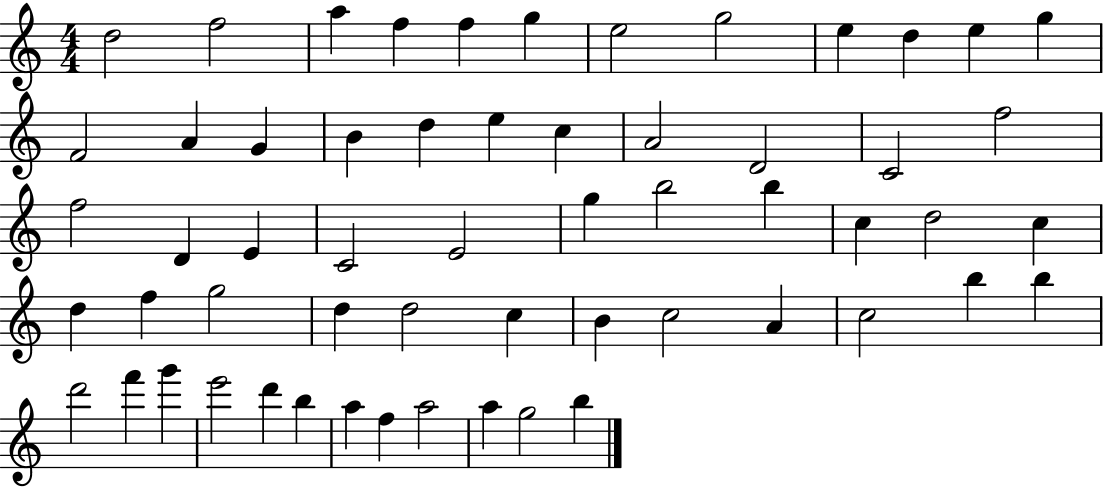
D5/h F5/h A5/q F5/q F5/q G5/q E5/h G5/h E5/q D5/q E5/q G5/q F4/h A4/q G4/q B4/q D5/q E5/q C5/q A4/h D4/h C4/h F5/h F5/h D4/q E4/q C4/h E4/h G5/q B5/h B5/q C5/q D5/h C5/q D5/q F5/q G5/h D5/q D5/h C5/q B4/q C5/h A4/q C5/h B5/q B5/q D6/h F6/q G6/q E6/h D6/q B5/q A5/q F5/q A5/h A5/q G5/h B5/q